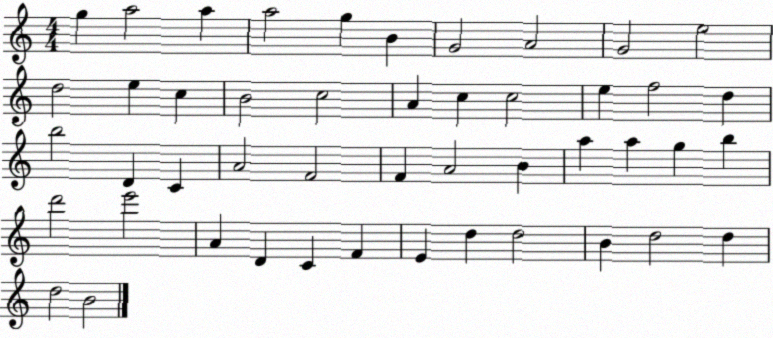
X:1
T:
M:4/4
L:1/8
K:C
g2 a4 a2 | a4 g2 B2 | G4 A4 | G4 e4 |
d4 e2 c2 | B4 c4 | A2 c2 c4 | e2 f4 d2 |
b4 D2 C2 | A4 F4 | F2 A4 B2 | a2 a2 g2 b2 |
d'4 e'4 | A2 D2 C2 F2 | E2 d2 d4 | B2 d4 d2 |
d4 B4 |]